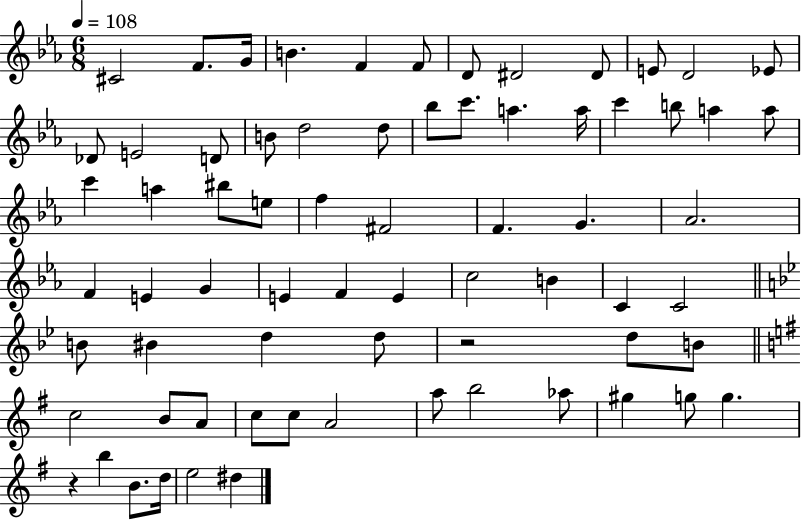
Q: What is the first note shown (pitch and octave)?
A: C#4